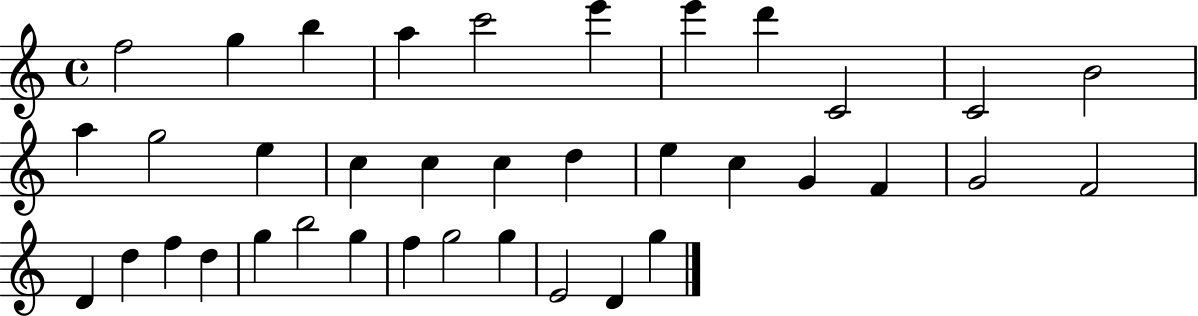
{
  \clef treble
  \time 4/4
  \defaultTimeSignature
  \key c \major
  f''2 g''4 b''4 | a''4 c'''2 e'''4 | e'''4 d'''4 c'2 | c'2 b'2 | \break a''4 g''2 e''4 | c''4 c''4 c''4 d''4 | e''4 c''4 g'4 f'4 | g'2 f'2 | \break d'4 d''4 f''4 d''4 | g''4 b''2 g''4 | f''4 g''2 g''4 | e'2 d'4 g''4 | \break \bar "|."
}